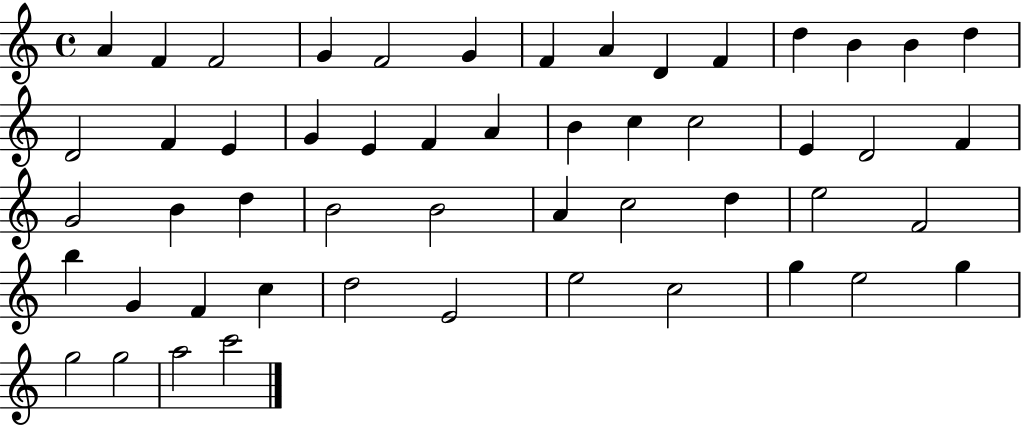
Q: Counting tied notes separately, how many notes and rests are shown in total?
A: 52